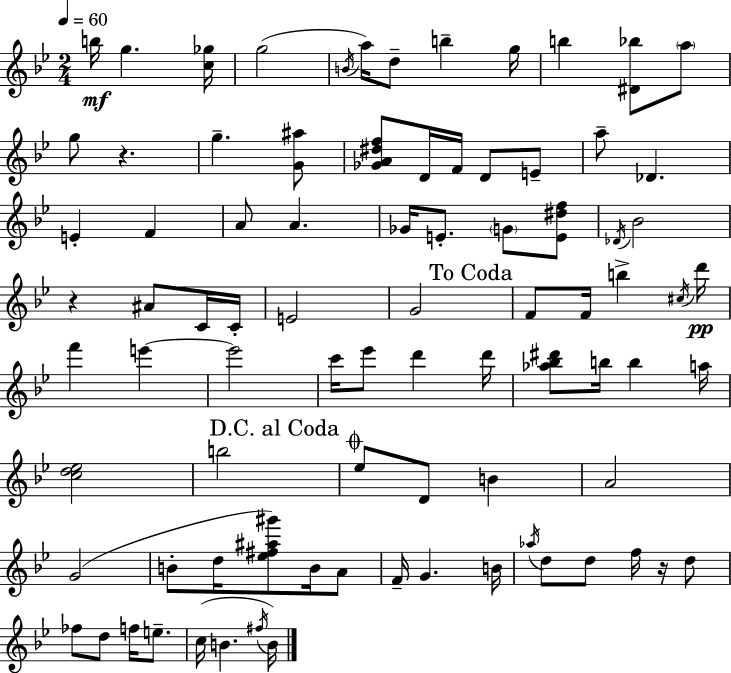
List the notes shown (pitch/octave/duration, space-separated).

B5/s G5/q. [C5,Gb5]/s G5/h {B4/s} A5/s D5/e B5/q G5/s B5/q [D#4,Bb5]/e A5/e G5/e R/q. G5/q. [G4,A#5]/e [Gb4,A4,D#5,F5]/e D4/s F4/s D4/e E4/e A5/e Db4/q. E4/q F4/q A4/e A4/q. Gb4/s E4/e. G4/e [E4,D#5,F5]/e {Db4/s} Bb4/h R/q A#4/e C4/s C4/s E4/h G4/h F4/e F4/s B5/q {C#5/s} D6/s F6/q E6/q E6/h C6/s Eb6/e D6/q D6/s [Ab5,Bb5,D#6]/e B5/s B5/q A5/s [C5,D5,Eb5]/h B5/h Eb5/e D4/e B4/q A4/h G4/h B4/e D5/s [Eb5,F#5,A#5,G#6]/e B4/s A4/e F4/s G4/q. B4/s {Ab5/s} D5/e D5/e F5/s R/s D5/e Fb5/e D5/e F5/s E5/e. C5/s B4/q. {F#5/s} B4/s